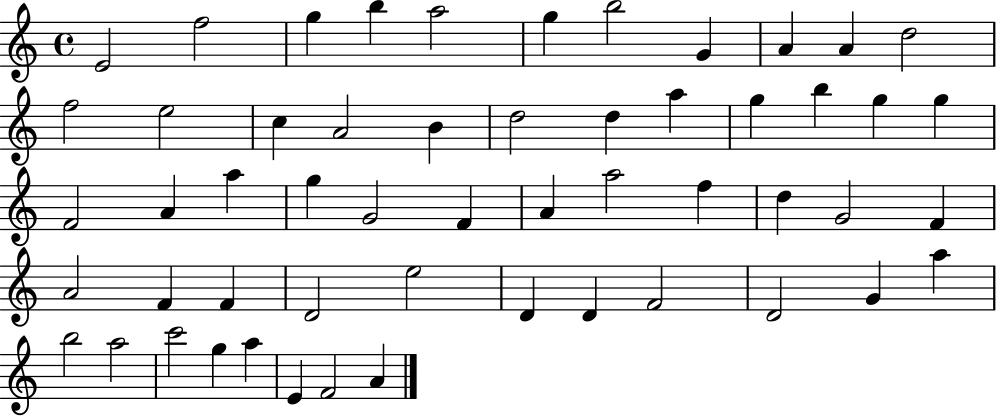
X:1
T:
M:C
L:1/8
K:C
E4 f4 | g2 b2 a4 | g2 b4 G2 | A2 A2 d4 |
f4 e4 | c2 A4 B2 | d4 d2 a2 | g2 b2 g2 g2 |
F4 A2 a2 | g2 G4 F2 | A2 a4 f2 | d2 G4 F2 |
A4 F2 F2 | D4 e4 | D2 D2 F4 | D4 G2 a2 |
b4 a4 | c'4 g2 a2 | E2 F4 A2 |]